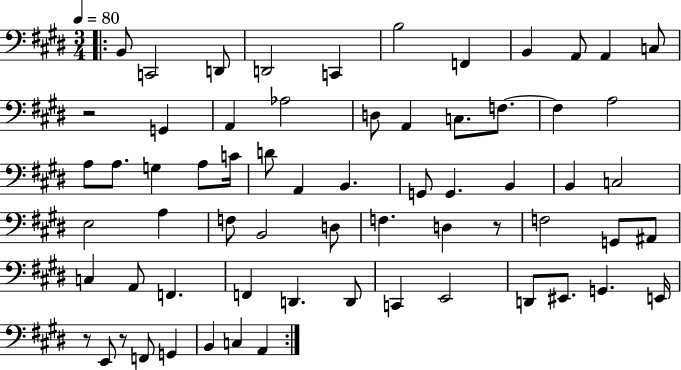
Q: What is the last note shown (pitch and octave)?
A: A2